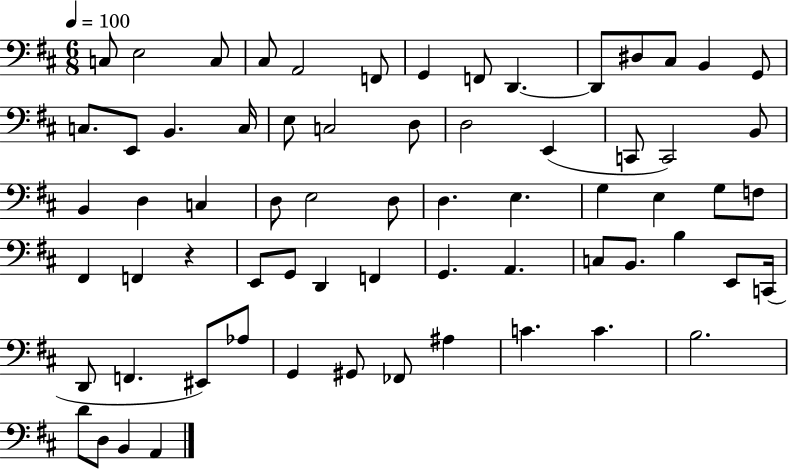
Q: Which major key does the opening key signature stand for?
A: D major